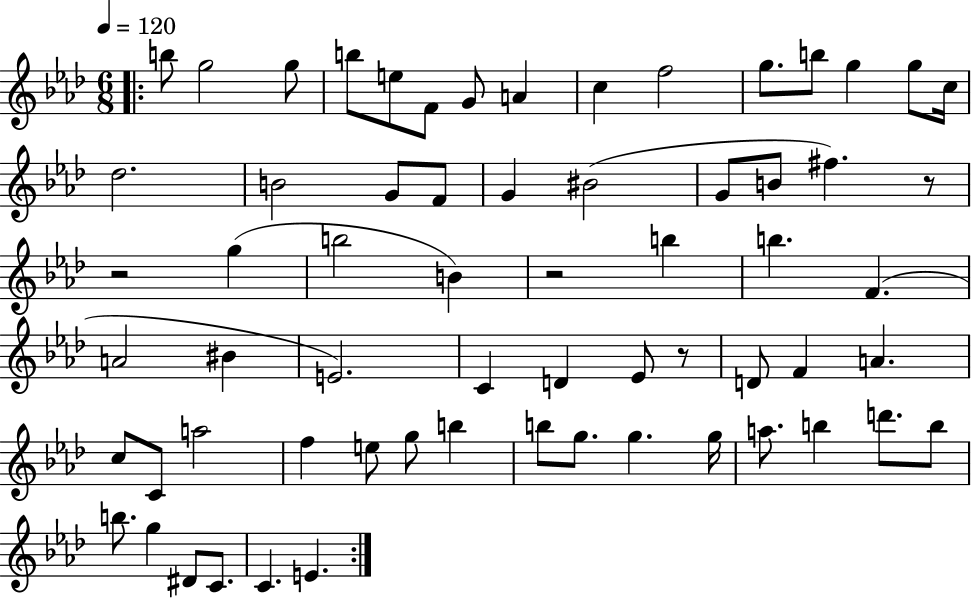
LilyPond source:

{
  \clef treble
  \numericTimeSignature
  \time 6/8
  \key aes \major
  \tempo 4 = 120
  \repeat volta 2 { \bar ".|:" b''8 g''2 g''8 | b''8 e''8 f'8 g'8 a'4 | c''4 f''2 | g''8. b''8 g''4 g''8 c''16 | \break des''2. | b'2 g'8 f'8 | g'4 bis'2( | g'8 b'8 fis''4.) r8 | \break r2 g''4( | b''2 b'4) | r2 b''4 | b''4. f'4.( | \break a'2 bis'4 | e'2.) | c'4 d'4 ees'8 r8 | d'8 f'4 a'4. | \break c''8 c'8 a''2 | f''4 e''8 g''8 b''4 | b''8 g''8. g''4. g''16 | a''8. b''4 d'''8. b''8 | \break b''8. g''4 dis'8 c'8. | c'4. e'4. | }
}